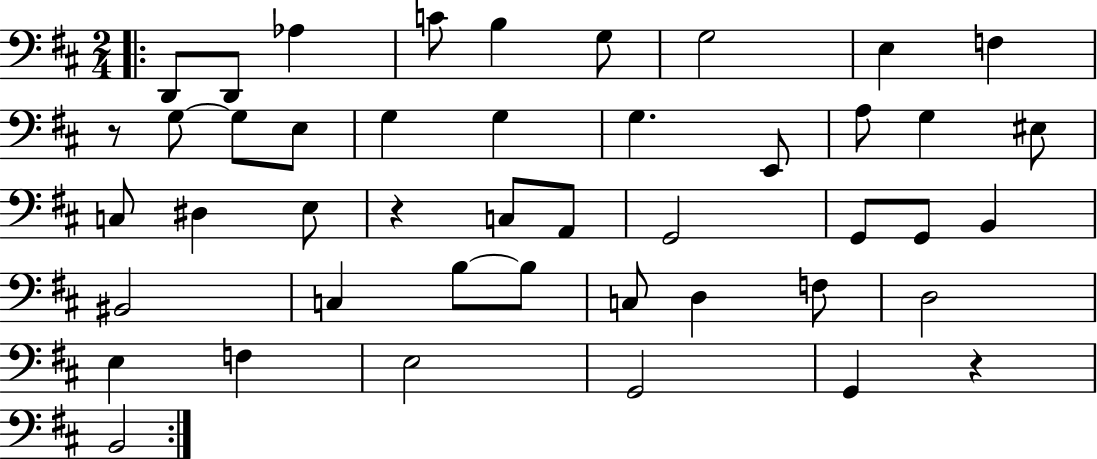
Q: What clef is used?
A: bass